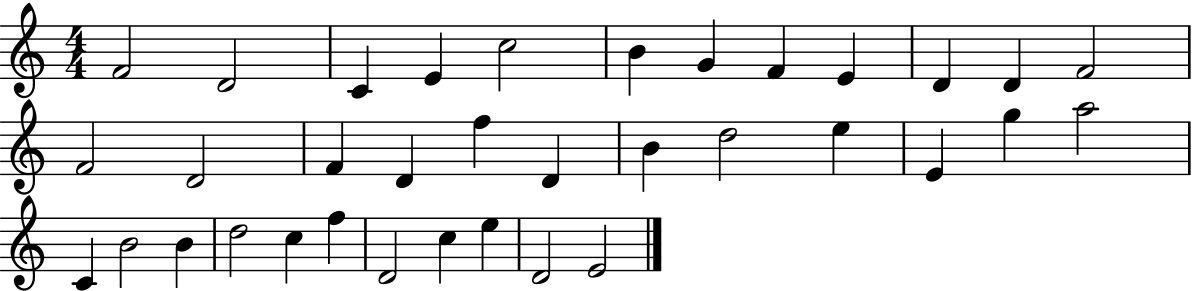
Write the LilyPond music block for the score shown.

{
  \clef treble
  \numericTimeSignature
  \time 4/4
  \key c \major
  f'2 d'2 | c'4 e'4 c''2 | b'4 g'4 f'4 e'4 | d'4 d'4 f'2 | \break f'2 d'2 | f'4 d'4 f''4 d'4 | b'4 d''2 e''4 | e'4 g''4 a''2 | \break c'4 b'2 b'4 | d''2 c''4 f''4 | d'2 c''4 e''4 | d'2 e'2 | \break \bar "|."
}